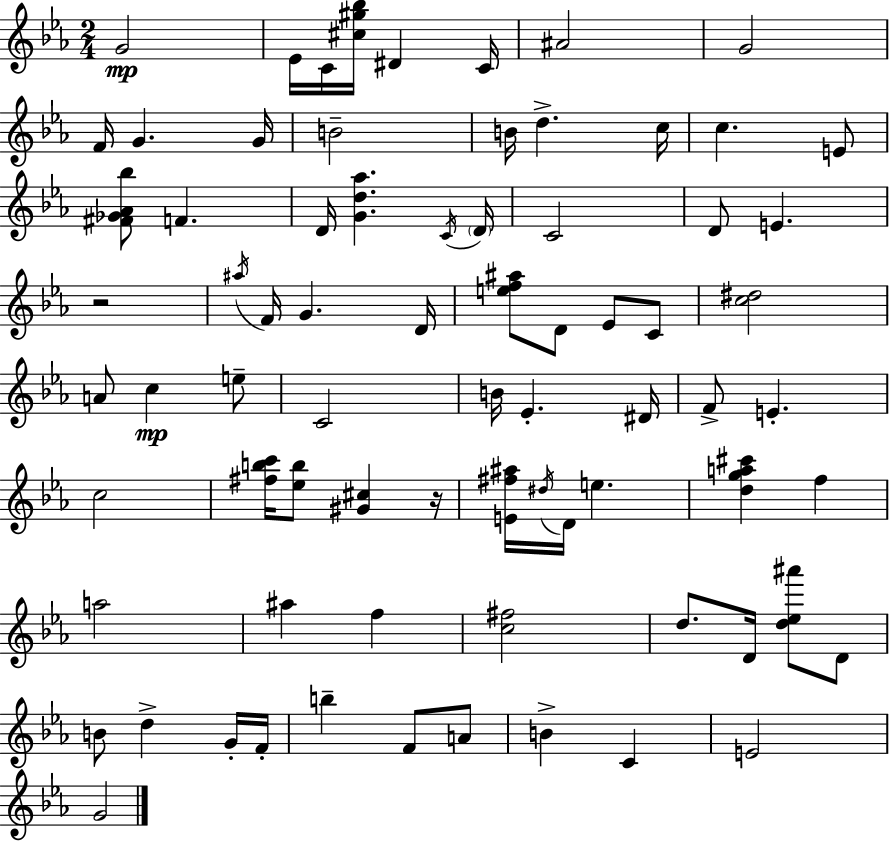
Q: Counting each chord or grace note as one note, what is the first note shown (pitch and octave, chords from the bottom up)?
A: G4